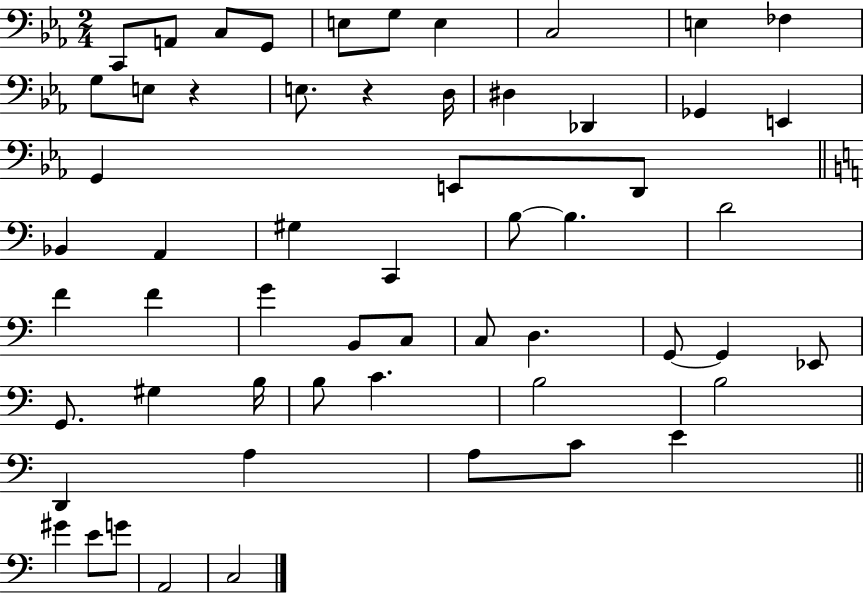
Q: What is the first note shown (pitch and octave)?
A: C2